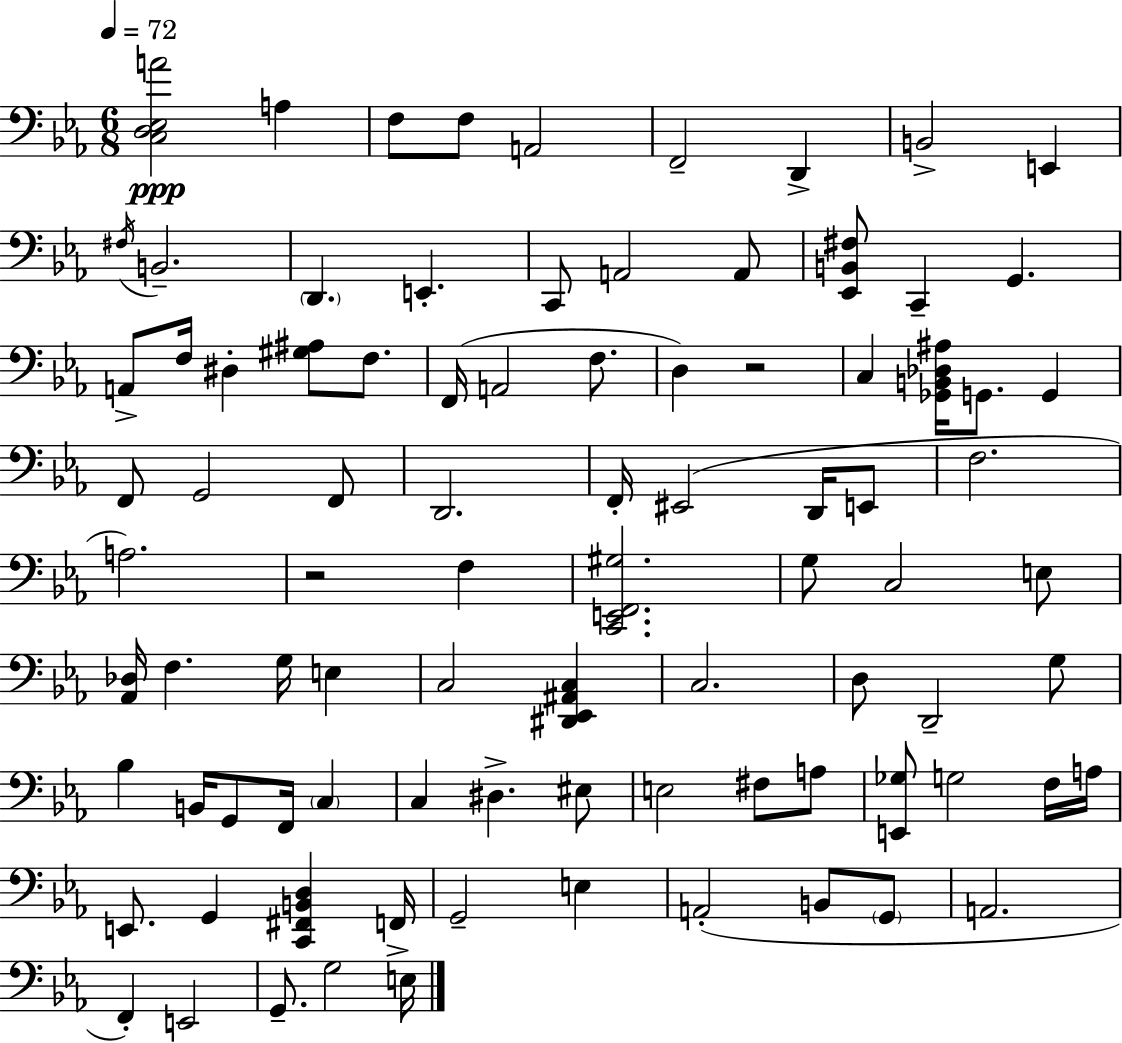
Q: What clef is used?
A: bass